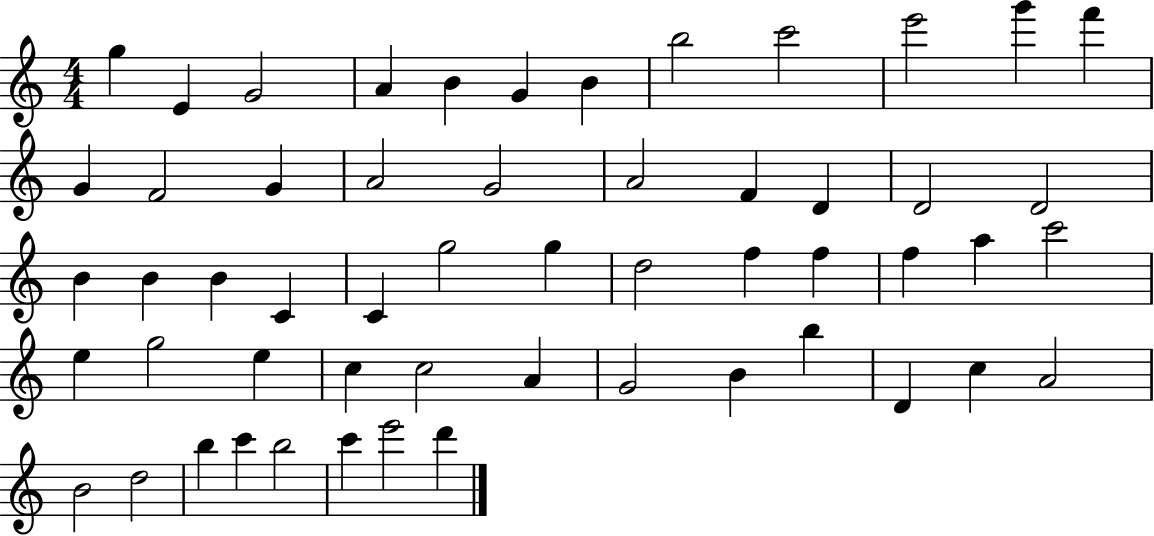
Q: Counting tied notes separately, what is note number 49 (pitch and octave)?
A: D5